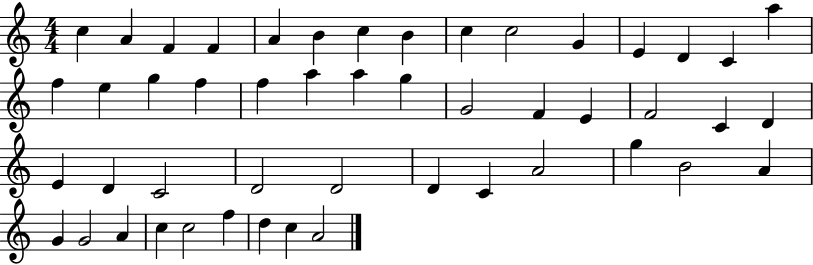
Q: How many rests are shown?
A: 0